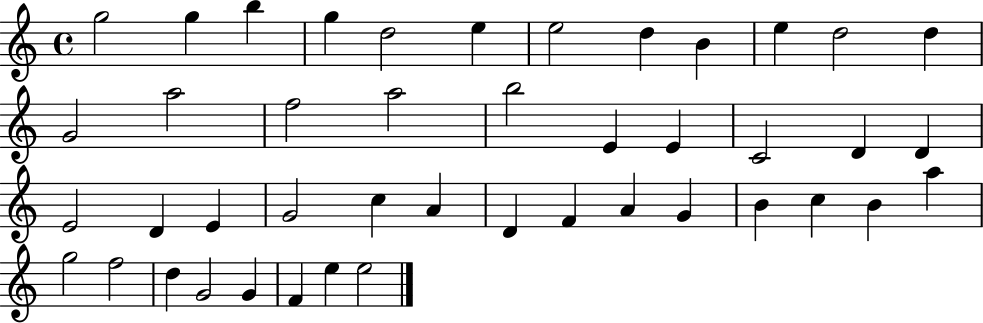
X:1
T:
M:C
L:1/8
K:C
g4 g2 b2 | g2 d4 e2 | e4 d2 B2 | e2 d4 d2 |
G4 a4 | f4 a4 | b4 E2 E2 | C4 D2 D2 |
E4 D2 E2 | G4 c2 A2 | D2 F2 A2 G2 | B2 c2 B2 a2 |
g4 f4 | d2 G4 G2 | F2 e2 e4 |]